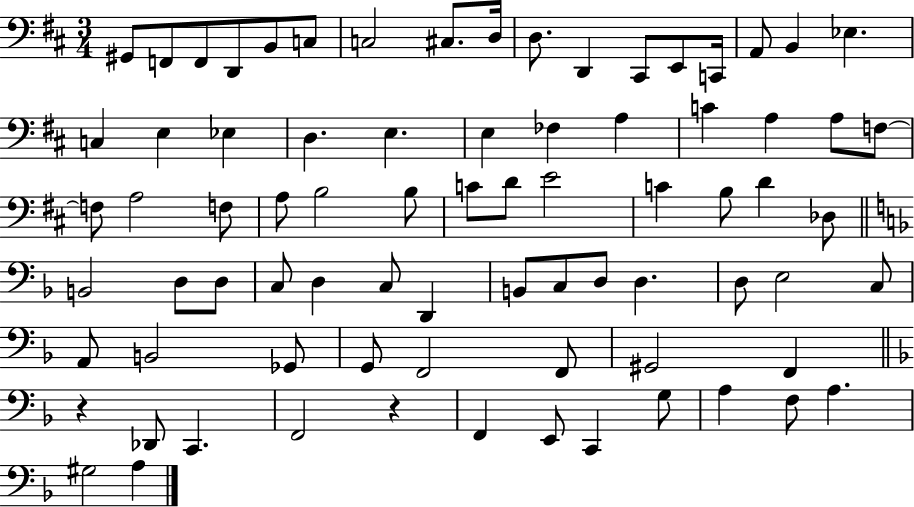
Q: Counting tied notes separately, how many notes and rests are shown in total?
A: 78